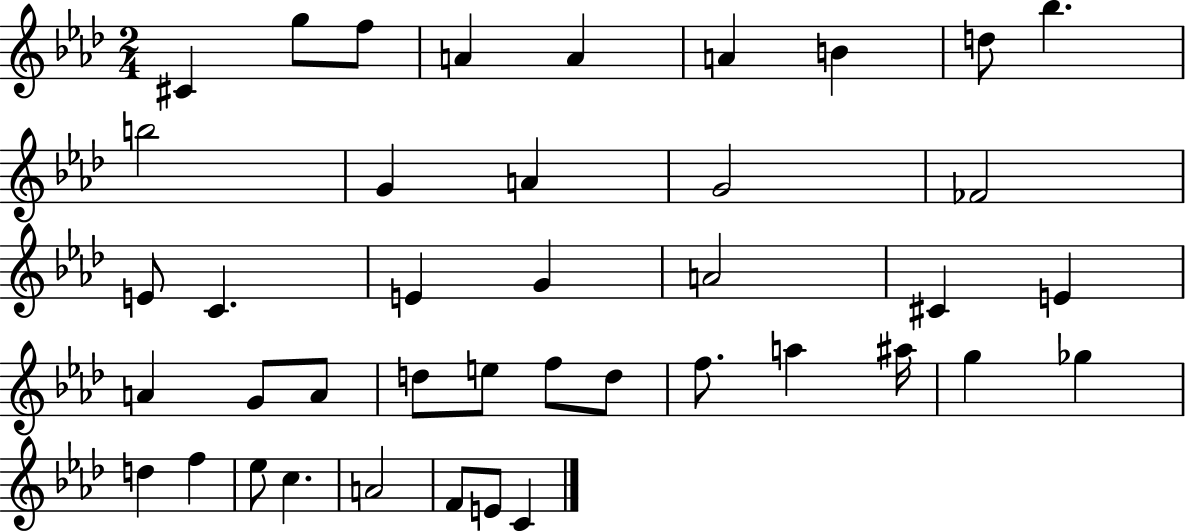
{
  \clef treble
  \numericTimeSignature
  \time 2/4
  \key aes \major
  cis'4 g''8 f''8 | a'4 a'4 | a'4 b'4 | d''8 bes''4. | \break b''2 | g'4 a'4 | g'2 | fes'2 | \break e'8 c'4. | e'4 g'4 | a'2 | cis'4 e'4 | \break a'4 g'8 a'8 | d''8 e''8 f''8 d''8 | f''8. a''4 ais''16 | g''4 ges''4 | \break d''4 f''4 | ees''8 c''4. | a'2 | f'8 e'8 c'4 | \break \bar "|."
}